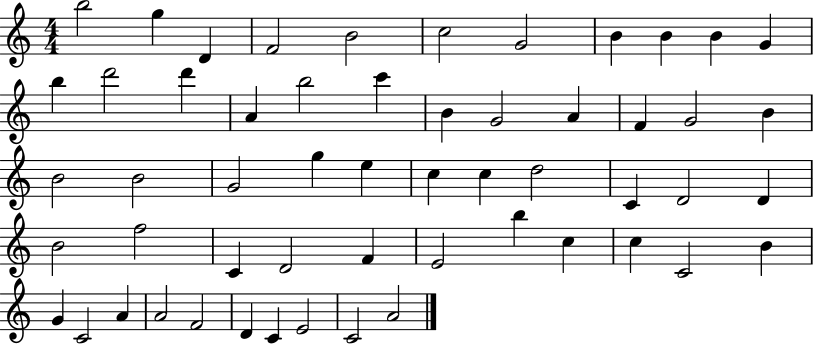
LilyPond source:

{
  \clef treble
  \numericTimeSignature
  \time 4/4
  \key c \major
  b''2 g''4 d'4 | f'2 b'2 | c''2 g'2 | b'4 b'4 b'4 g'4 | \break b''4 d'''2 d'''4 | a'4 b''2 c'''4 | b'4 g'2 a'4 | f'4 g'2 b'4 | \break b'2 b'2 | g'2 g''4 e''4 | c''4 c''4 d''2 | c'4 d'2 d'4 | \break b'2 f''2 | c'4 d'2 f'4 | e'2 b''4 c''4 | c''4 c'2 b'4 | \break g'4 c'2 a'4 | a'2 f'2 | d'4 c'4 e'2 | c'2 a'2 | \break \bar "|."
}